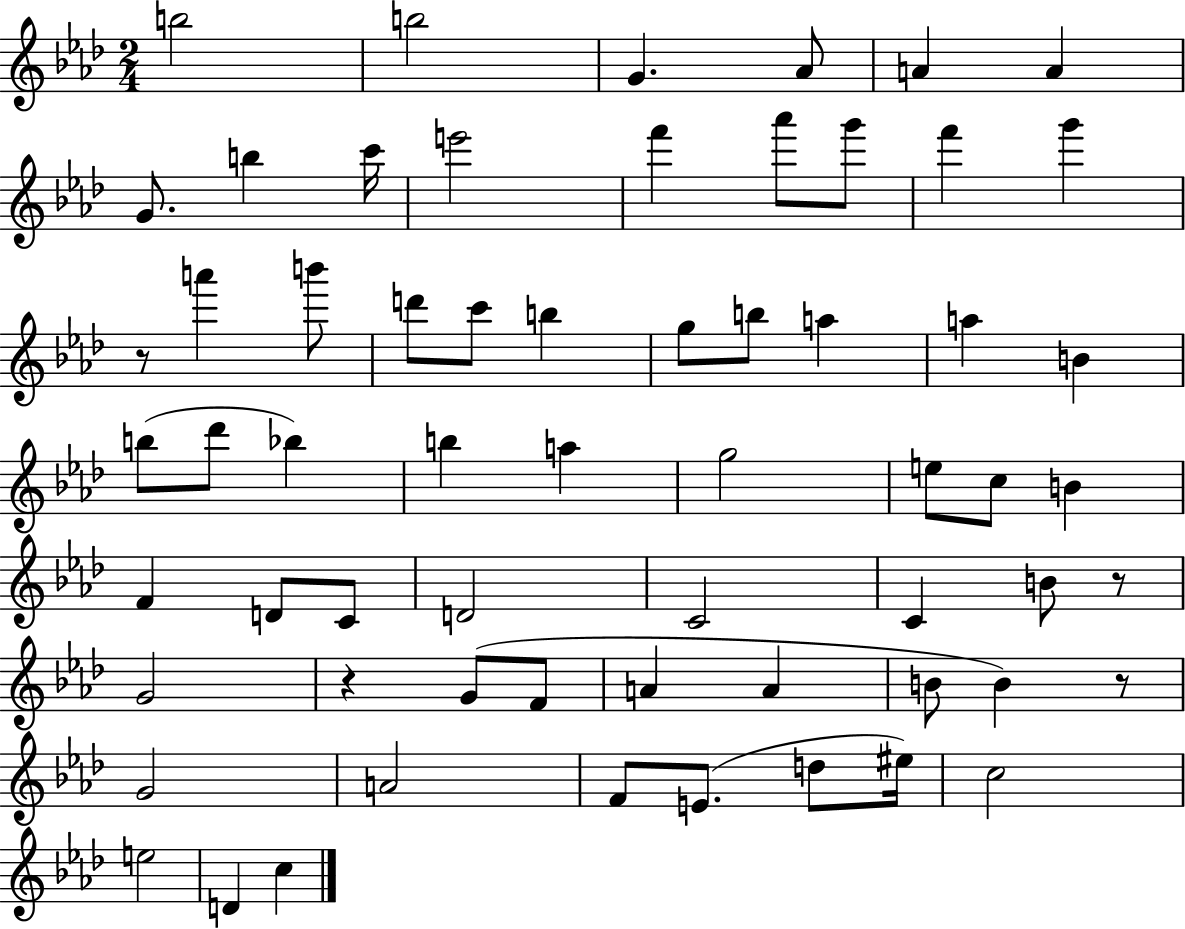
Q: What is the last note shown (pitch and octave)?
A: C5